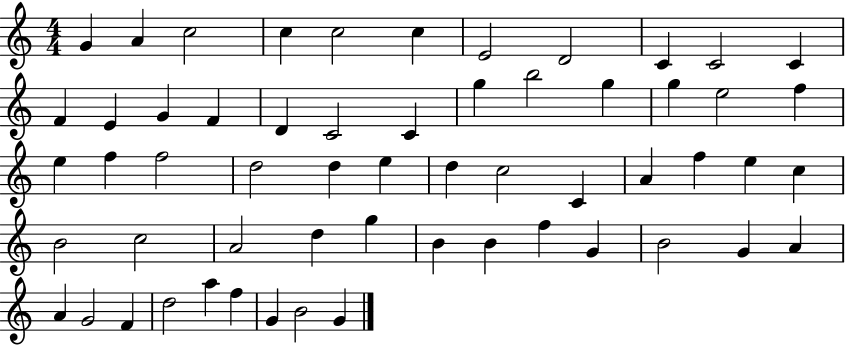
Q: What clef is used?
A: treble